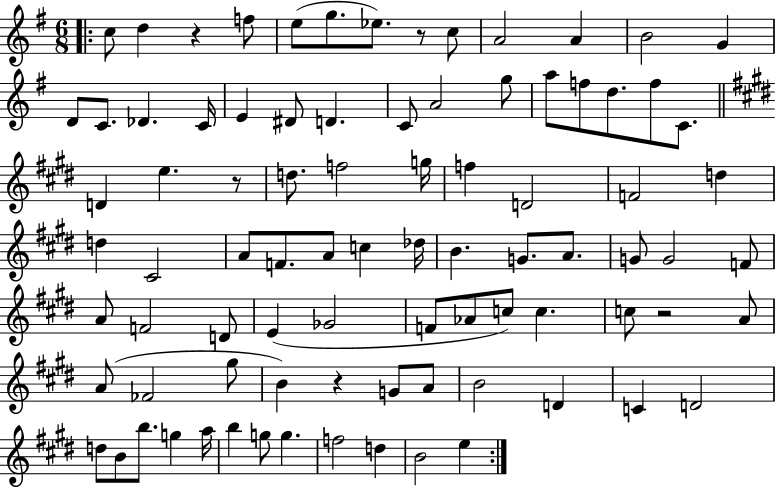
X:1
T:
M:6/8
L:1/8
K:G
|: c d2 z2 =f | (e g3/2 _e3/2) z c | A4 A2 | B4 G2 |
D C3/2 _D3 C/2 | E2 ^D =D3 | C A4 g | a =f d3/2 =f C3/2 ||
K:E
=D2 e3 z | =d3/2 =f4 =g/2 | =f2 =D4 | =F4 =d2 |
=d2 C4 | A =F3/2 A =c2 _d/2 | B3 =G3/2 A3/2 | =G =G4 =F |
A =F4 =D | (E2 _G4 | =F _A =c) =c3 | =c z4 A |
(A _F4 g | B2) z2 =G A | B4 =D2 | =C2 =D4 |
=d B b3/2 =g2 a/2 | b2 =g =g3 | =f4 =d2 | B4 e2 :|